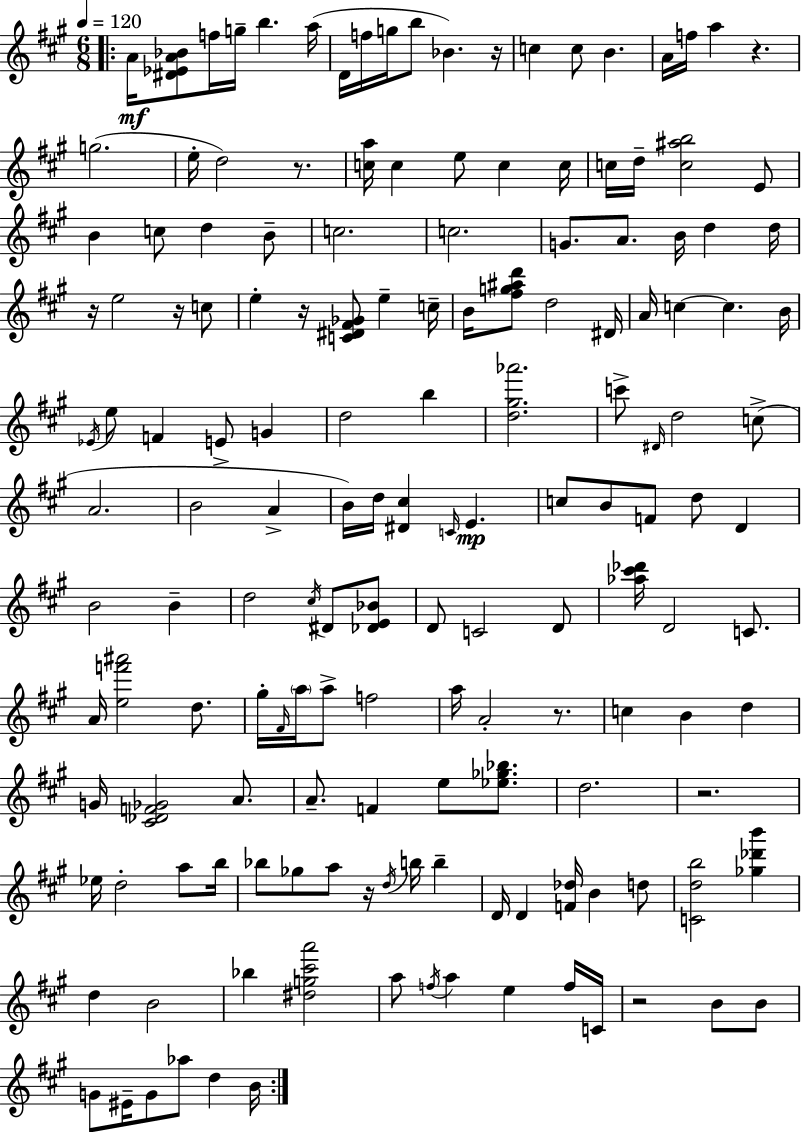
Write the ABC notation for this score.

X:1
T:
M:6/8
L:1/8
Q:1/4=120
K:A
|: !mf!A/2 [^D_EA_B] =f/2 !tenuto!=g/2 =b3 (a/2 | D/2 =f/2 =g/2 b _B3) z/2 | =c2 =c B3 | A/2 =f/2 a2 z3 |
(=g6 | .e/2 d4) z3/2 | [=ca]/2 =c2 e =c2 =c/2 | =c/2 !tenuto!d/2 [=c^ab]4 E |
B2 =c d2 !tenuto!B | =c6 | =c6 | =G3/2 A3/2 B/2 d2 d/2 |
z/2 e4 z/2 =c | .e2 z/2 [=C^DF_G] !tenuto!e2 !tenuto!=c/2 | B/2 [f=g^ad'] d4 ^D/2 | A/2 =c2- =c3 B/2 |
{/_E/2} =e =F2 !accent!=E =G2 | d4 b2 | [dg_a']6 | !accent!=c' {^D/2} =d4 (!accent!=c |
A6 | B4 !accent!A2 | B/2) d/2 [^Dc]2 {=C/2} !mp!E3 | =c B =F d D2 |
B4 !tenuto!B2 | d4 {/c/2} ^D [_DE_B] | D =C4 D | [_ac'_d']/2 =D4 =C3/2 |
A/2 [e=f'^a']4 d3/2 | .g/2 {F/2} a/2 !accent!a =f4 | a/2 .A4 z3/2 | =c2 B2 d2 |
=G/2 [C_D=F_G]4 A3/2 | !tenuto!A3/2 =F2 e [_e_g_b]3/2 | d6 | z6 |
_e/2 .d4 a b/2 | _b _g a z/2 {/d/2} =b/2 !tenuto!=b2 | D/2 D2 [=F_d]/2 B2 =d | [=Cdb]4 [_g_d'b']2 |
d2 B4 | _b2 [^d=gc'a']4 | a {/=f/2} a2 e2 =f/2 =C/2 | z4 B B |
=G !tenuto!^E/2 =G _a d2 B/2 :|